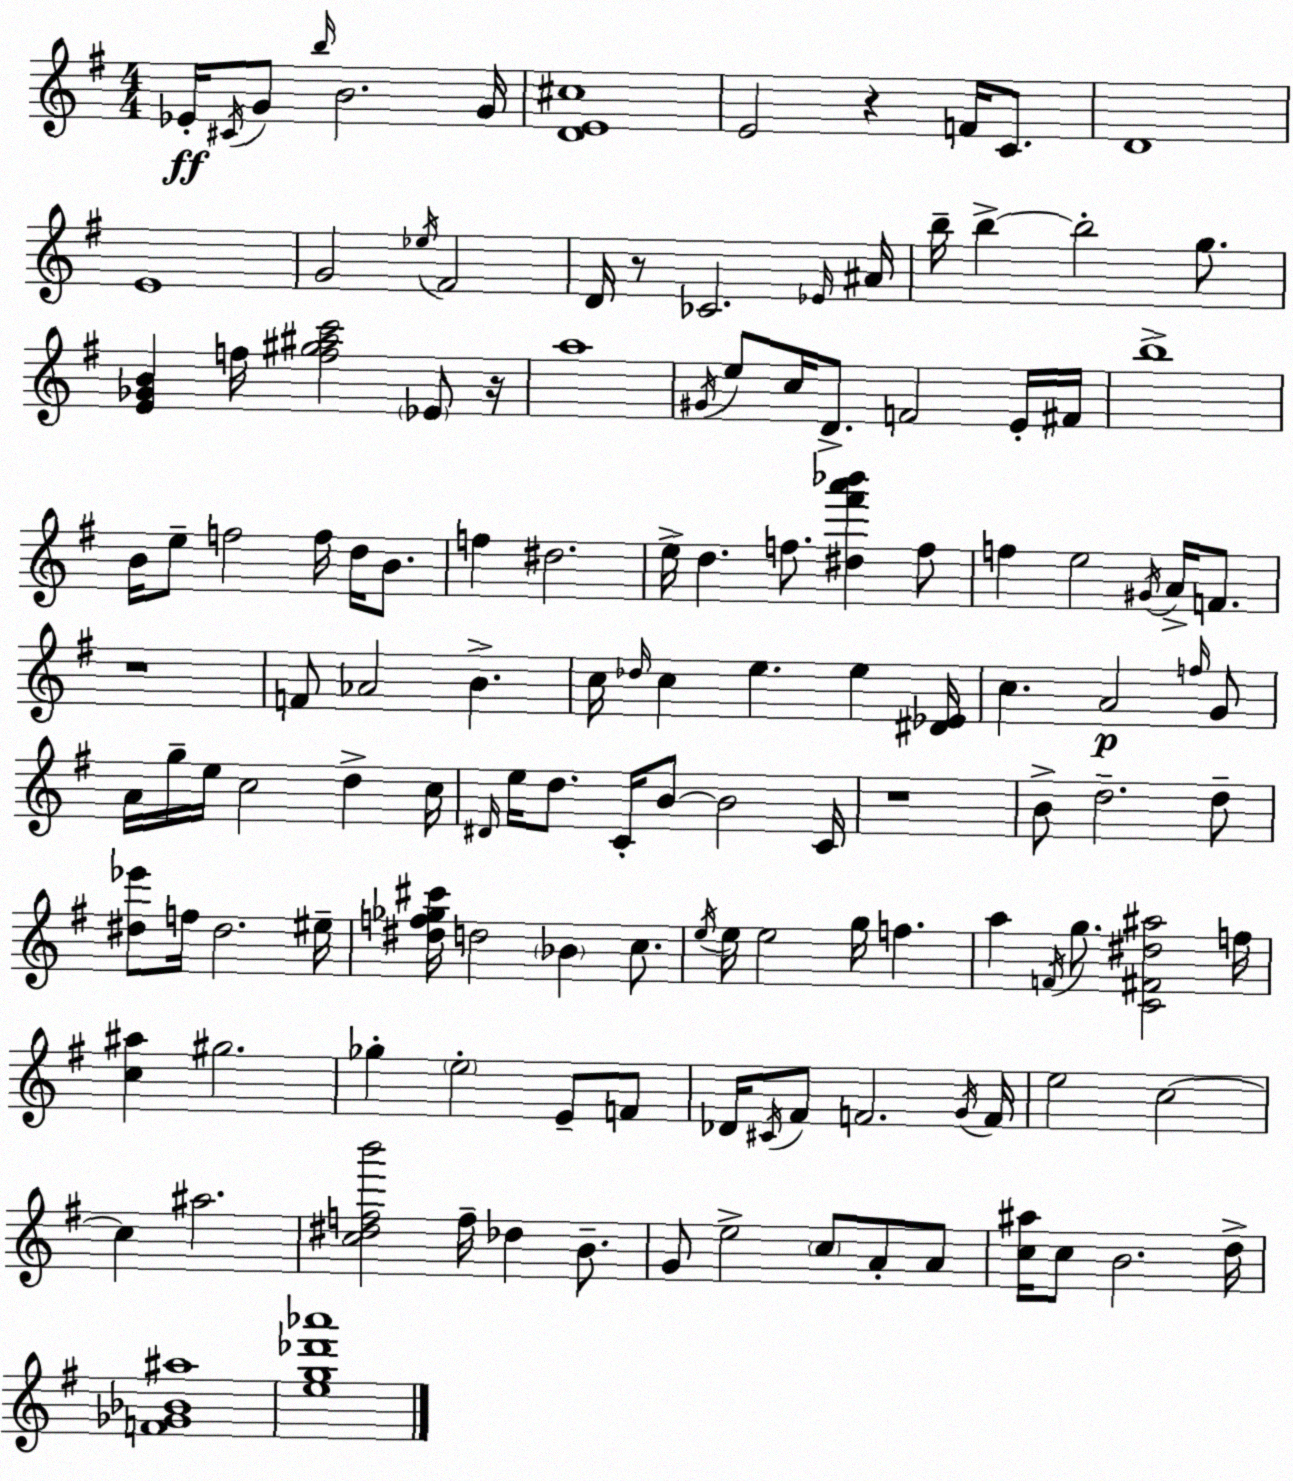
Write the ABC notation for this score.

X:1
T:
M:4/4
L:1/8
K:G
!ff!._E/2 {/^C/2} G {b/2} B6 G/2 | [DE^c]8 | E4 z2 =F/2 C3/2 | D8 |
E8 | G4 {/_e/2} F4 | D/2 z _C6 {_E/2} ^A/2 | !tenuto!b/2 !accent!b2- .b4 g3/2 |
[E_GB]2 =f/2 [=f^g^ac']4 _E z/2 | a8 | {/^G/2} e c/2 !accent!D3/2 =F4 .E/2 ^F/2 | !accent!b8 |
B/2 !tenuto!e =f4 =f/2 d/2 B3/2 | =f2 ^d6 | !accent!e/2 d3 =f3/2 [^d^f'a'_b']2 =f | =f2 e4 {/^G/2} !accent!A/2 =F3/2 |
z8 | =F _A4 !accent!B3 | c/2 {_d/2} c2 e3 e2 [^D_E]/2 | c3 !p!A4 {=f/2} G |
A/2 !tenuto!g/2 e/2 c4 !accent!d2 c/2 | {^D/2} e/2 =d3/2 .C/2 B- B4 C/2 | z8 | !accent!B !tenuto!d6 !tenuto!d |
[^d_e'] =f/2 ^d6 !tenuto!^e/2 | [^d=f_g^c']/2 =d4 _B2 =c3/2 | {/e/2} e/2 e4 g/2 =f3 | a2 {/=F/2} g3/2 [C^F^d^a]4 =f/2 |
[c^a]2 ^g6 | ._g2 .e4 !tenuto!E =F | _D/2 {/^C/2} F =F6 {/G/2} =F/2 | e4 c4- |
c2 ^a6 | [c^d=fb']4 !tenuto!=f/2 _d2 !tenuto!B3/2 | G !accent!e4 c .A A | [c^a]/2 c B6 !accent!d/2 |
[=F_G_B^a]8 | [eg_d'_a']8 |]